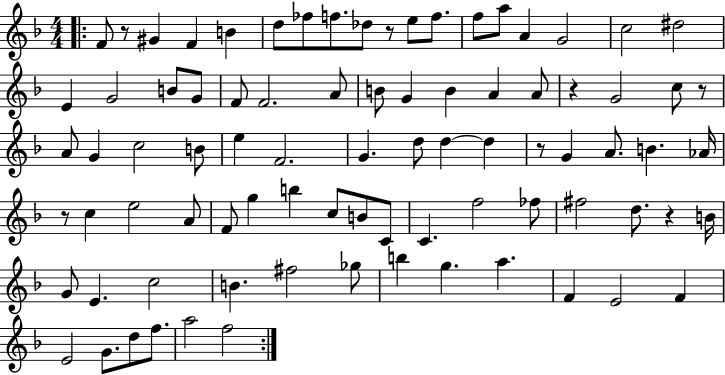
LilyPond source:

{
  \clef treble
  \numericTimeSignature
  \time 4/4
  \key f \major
  \repeat volta 2 { \bar ".|:" f'8 r8 gis'4 f'4 b'4 | d''8 fes''8 f''8. des''8 r8 e''8 f''8. | f''8 a''8 a'4 g'2 | c''2 dis''2 | \break e'4 g'2 b'8 g'8 | f'8 f'2. a'8 | b'8 g'4 b'4 a'4 a'8 | r4 g'2 c''8 r8 | \break a'8 g'4 c''2 b'8 | e''4 f'2. | g'4. d''8 d''4~ d''4 | r8 g'4 a'8. b'4. aes'16 | \break r8 c''4 e''2 a'8 | f'8 g''4 b''4 c''8 b'8 c'8 | c'4. f''2 fes''8 | fis''2 d''8. r4 b'16 | \break g'8 e'4. c''2 | b'4. fis''2 ges''8 | b''4 g''4. a''4. | f'4 e'2 f'4 | \break e'2 g'8. d''8 f''8. | a''2 f''2 | }
}